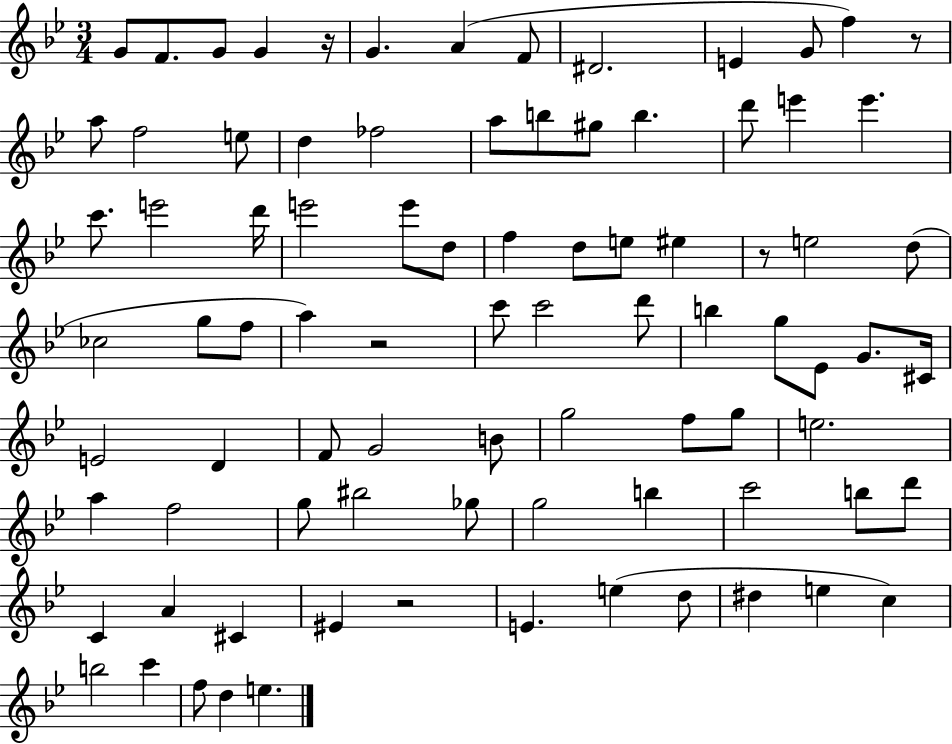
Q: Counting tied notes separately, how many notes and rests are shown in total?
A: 86